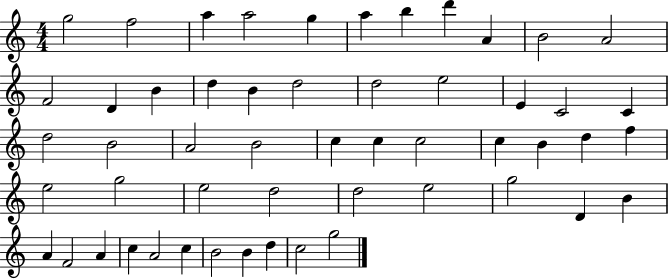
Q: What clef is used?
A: treble